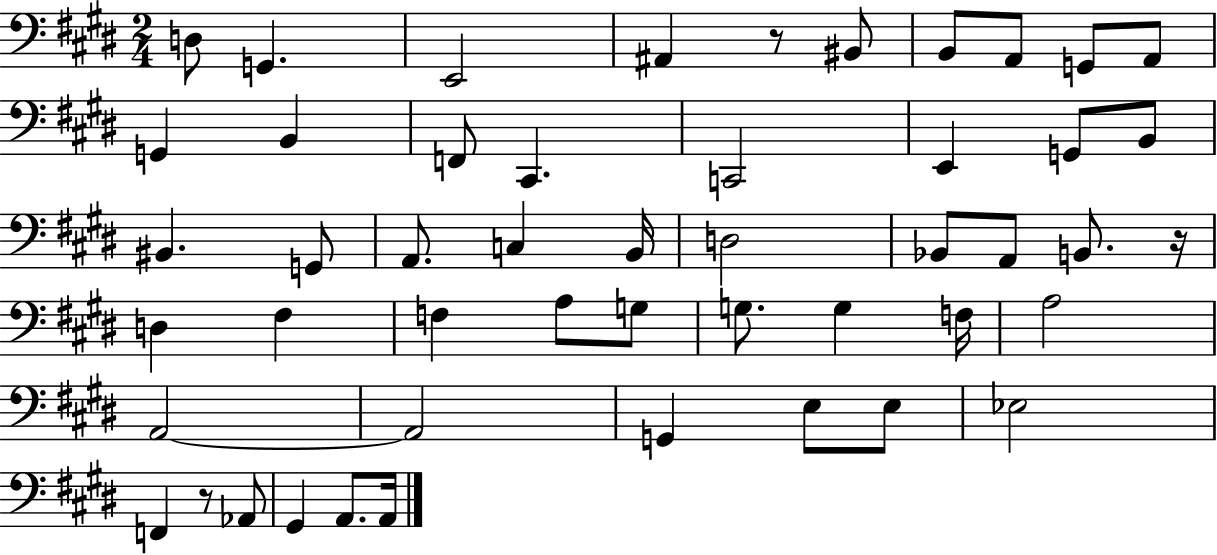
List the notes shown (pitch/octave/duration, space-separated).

D3/e G2/q. E2/h A#2/q R/e B#2/e B2/e A2/e G2/e A2/e G2/q B2/q F2/e C#2/q. C2/h E2/q G2/e B2/e B#2/q. G2/e A2/e. C3/q B2/s D3/h Bb2/e A2/e B2/e. R/s D3/q F#3/q F3/q A3/e G3/e G3/e. G3/q F3/s A3/h A2/h A2/h G2/q E3/e E3/e Eb3/h F2/q R/e Ab2/e G#2/q A2/e. A2/s